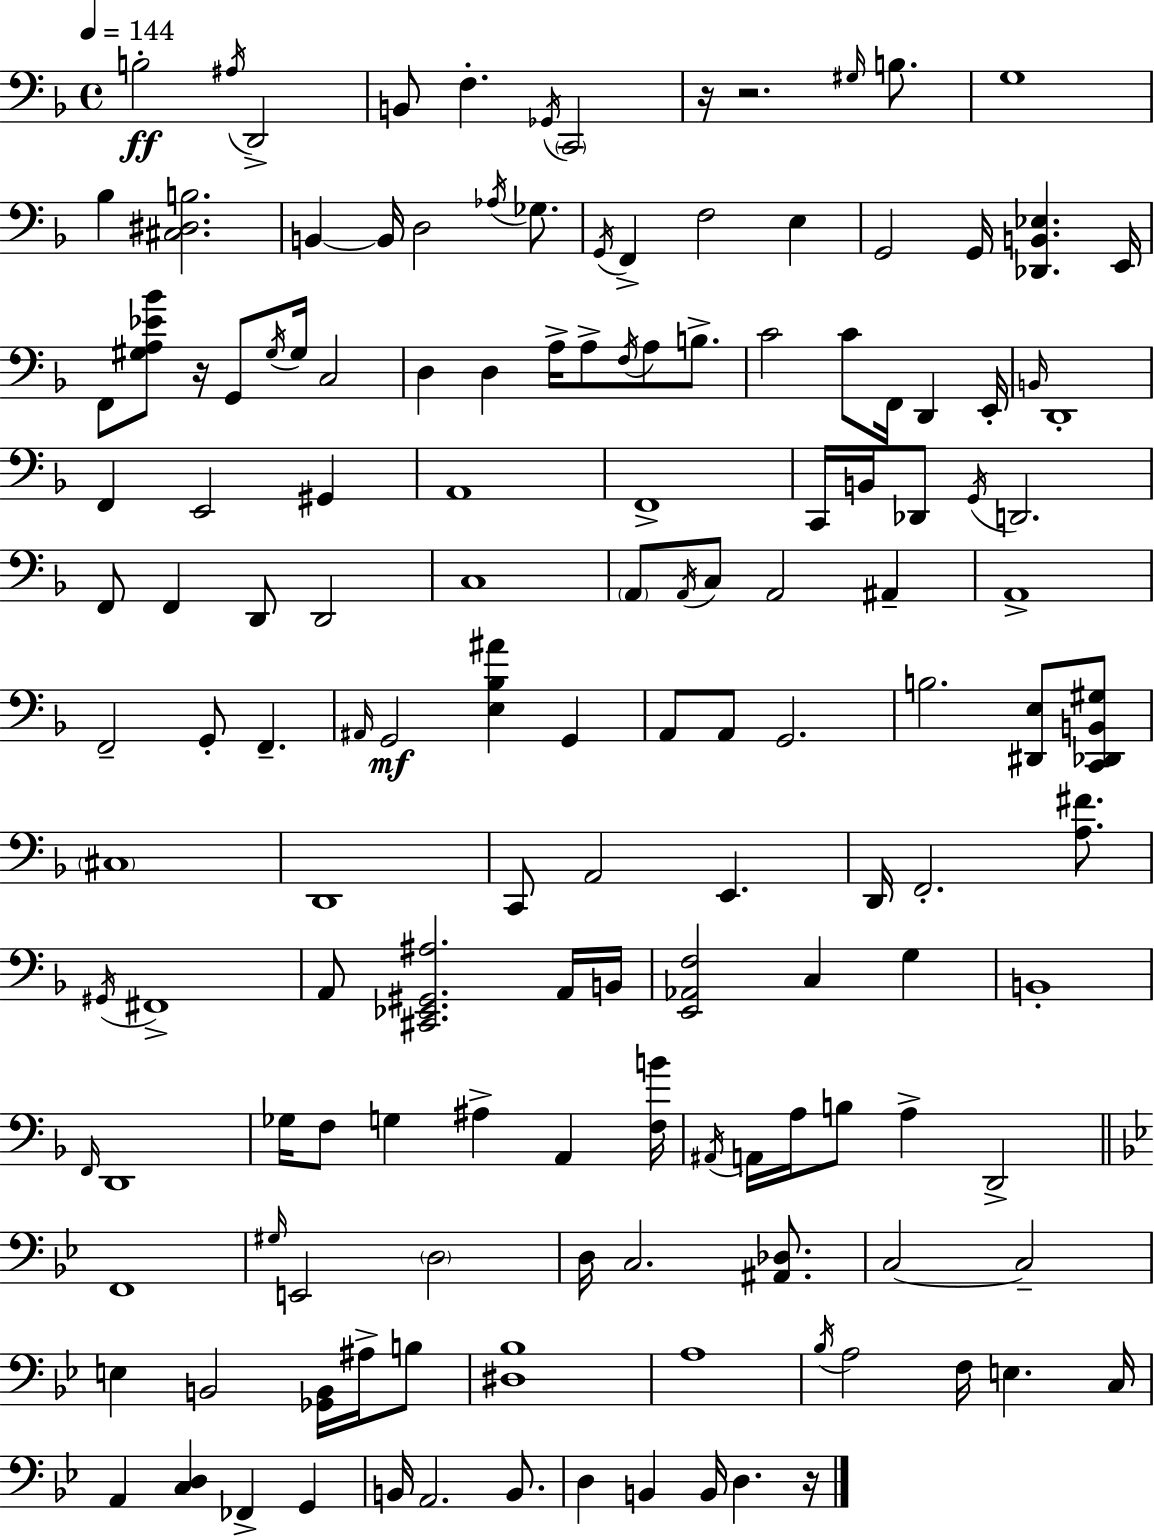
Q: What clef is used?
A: bass